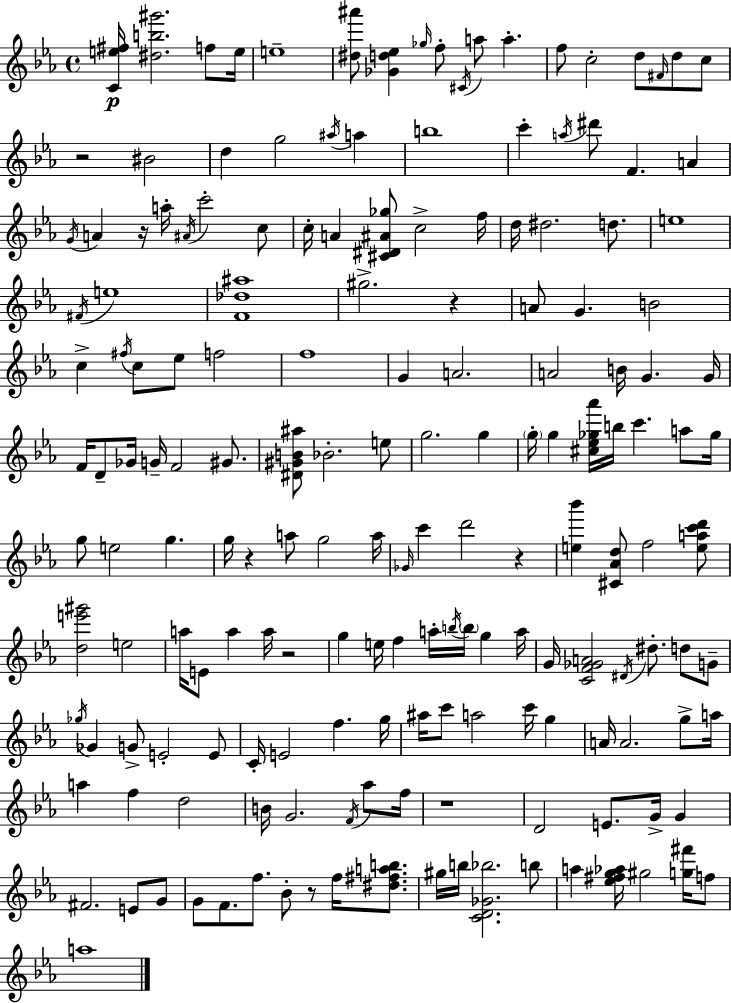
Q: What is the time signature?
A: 4/4